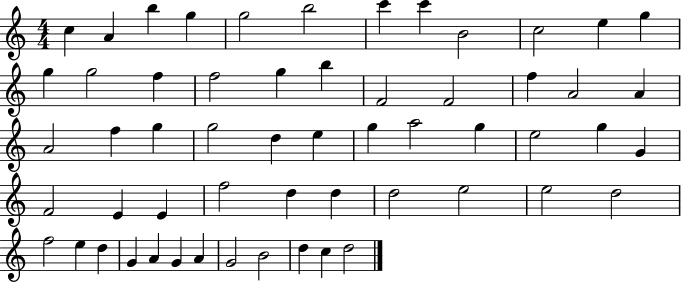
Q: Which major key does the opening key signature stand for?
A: C major